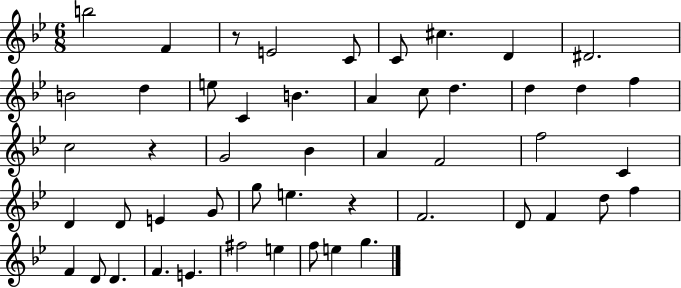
{
  \clef treble
  \numericTimeSignature
  \time 6/8
  \key bes \major
  b''2 f'4 | r8 e'2 c'8 | c'8 cis''4. d'4 | dis'2. | \break b'2 d''4 | e''8 c'4 b'4. | a'4 c''8 d''4. | d''4 d''4 f''4 | \break c''2 r4 | g'2 bes'4 | a'4 f'2 | f''2 c'4 | \break d'4 d'8 e'4 g'8 | g''8 e''4. r4 | f'2. | d'8 f'4 d''8 f''4 | \break f'4 d'8 d'4. | f'4. e'4. | fis''2 e''4 | f''8 e''4 g''4. | \break \bar "|."
}